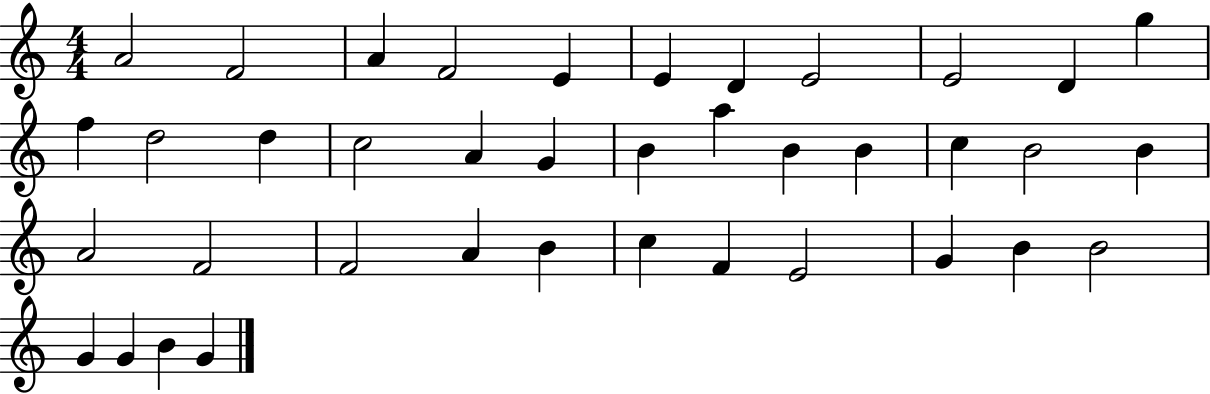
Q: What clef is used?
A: treble